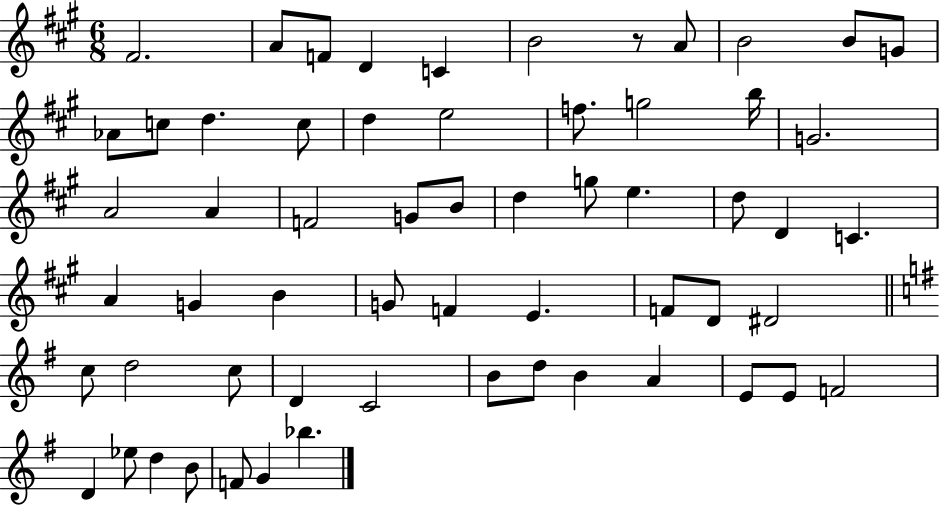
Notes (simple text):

F#4/h. A4/e F4/e D4/q C4/q B4/h R/e A4/e B4/h B4/e G4/e Ab4/e C5/e D5/q. C5/e D5/q E5/h F5/e. G5/h B5/s G4/h. A4/h A4/q F4/h G4/e B4/e D5/q G5/e E5/q. D5/e D4/q C4/q. A4/q G4/q B4/q G4/e F4/q E4/q. F4/e D4/e D#4/h C5/e D5/h C5/e D4/q C4/h B4/e D5/e B4/q A4/q E4/e E4/e F4/h D4/q Eb5/e D5/q B4/e F4/e G4/q Bb5/q.